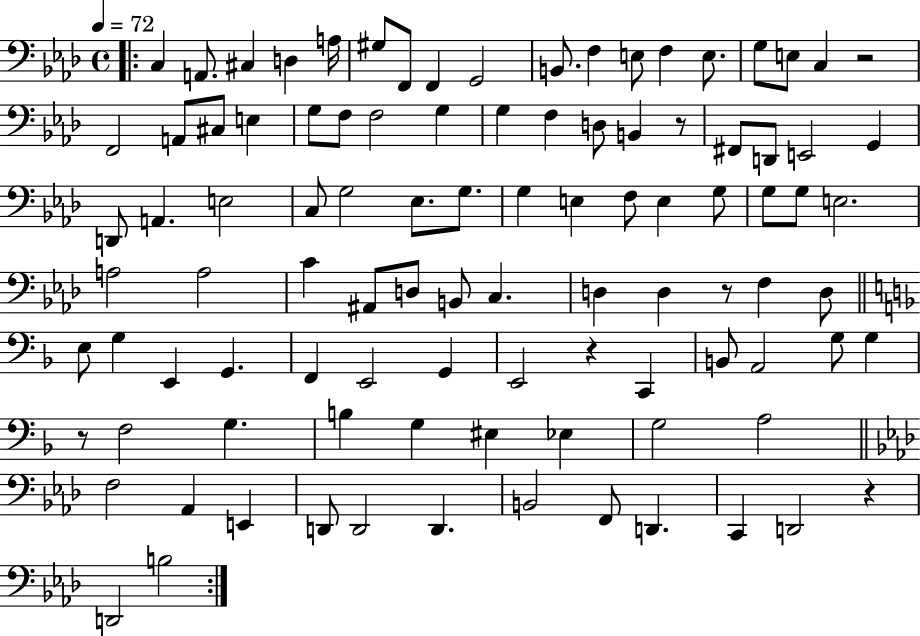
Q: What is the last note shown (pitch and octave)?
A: B3